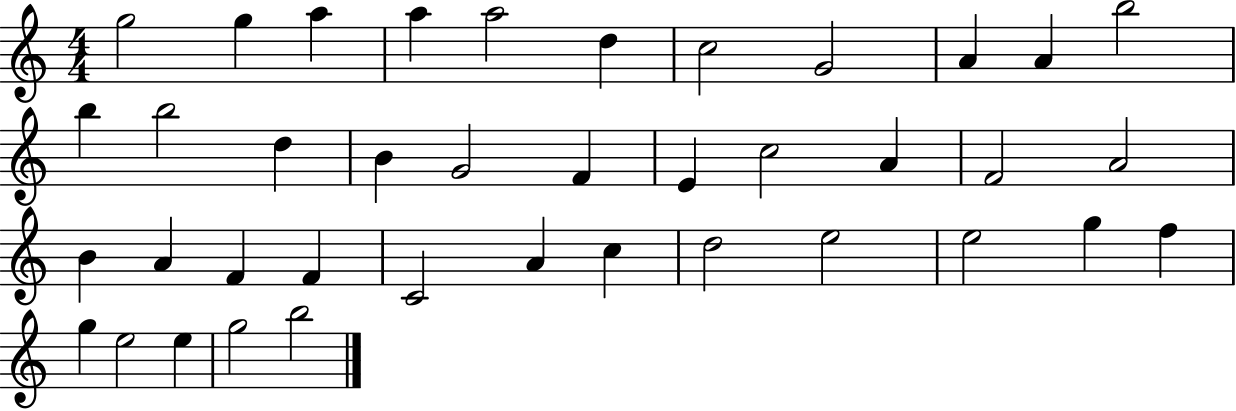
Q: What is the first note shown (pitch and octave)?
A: G5